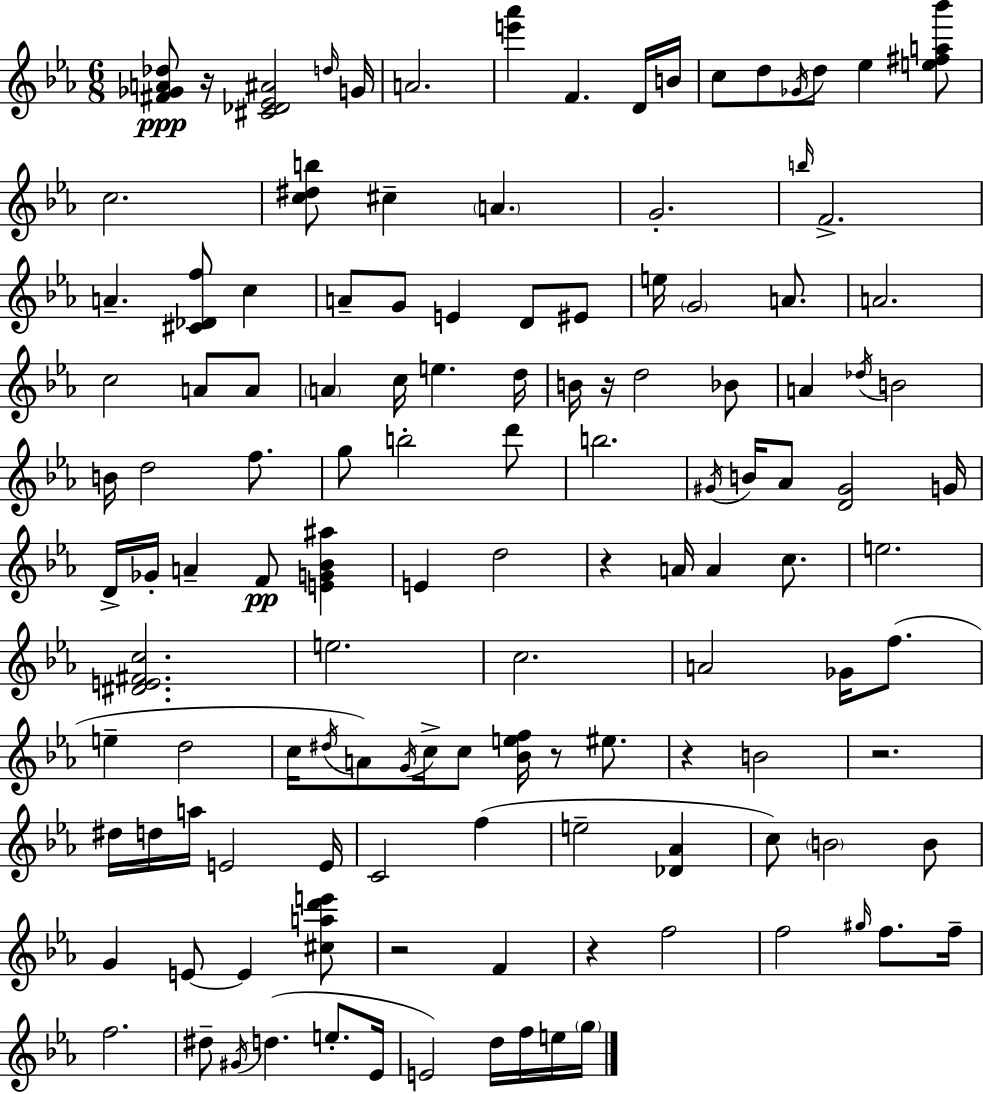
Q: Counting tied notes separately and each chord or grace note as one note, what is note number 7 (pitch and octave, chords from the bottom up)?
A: F4